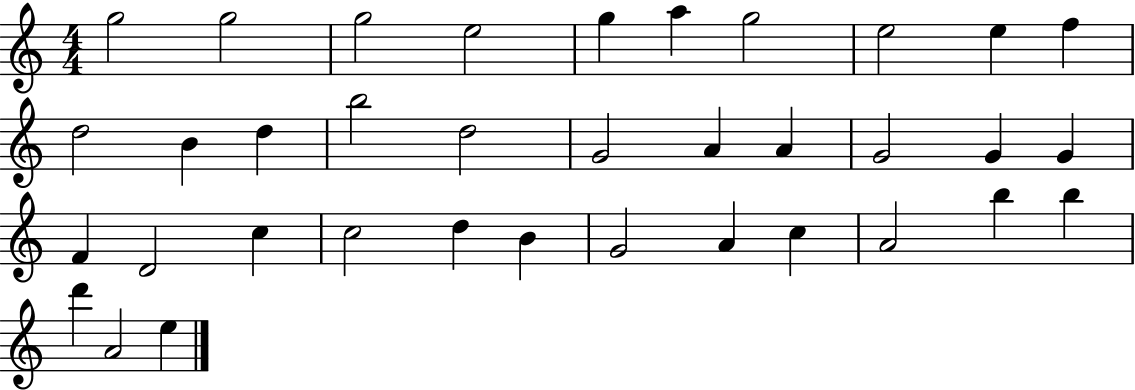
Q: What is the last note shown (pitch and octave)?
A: E5